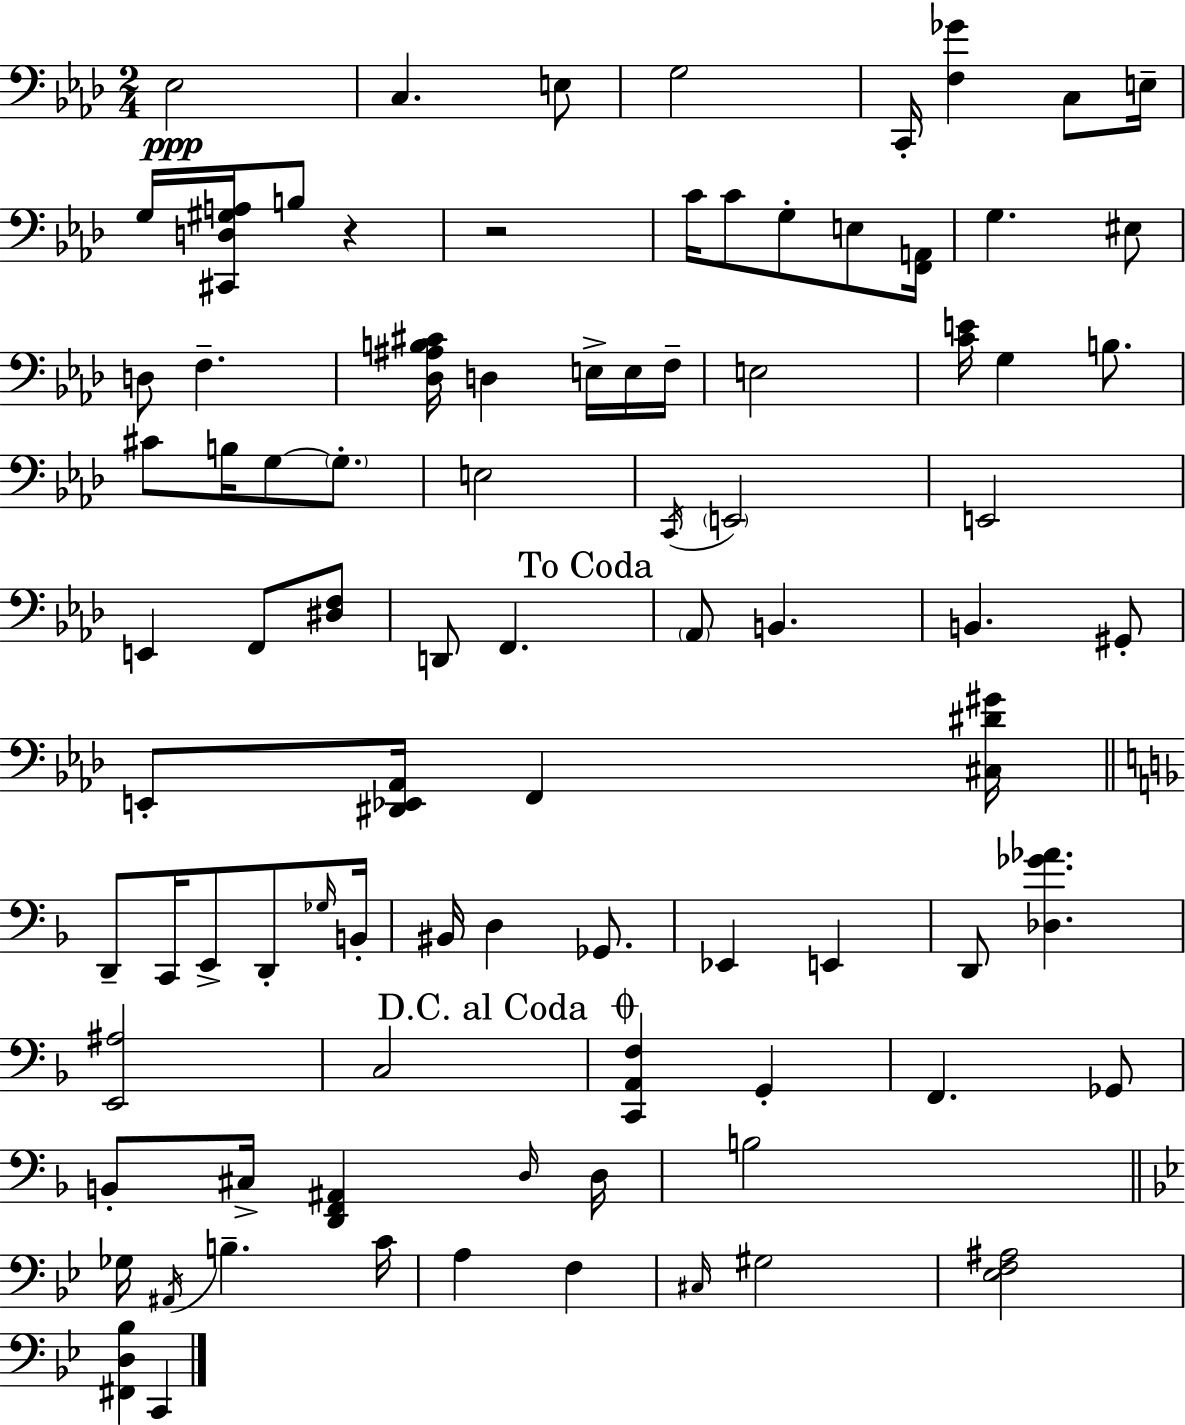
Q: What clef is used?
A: bass